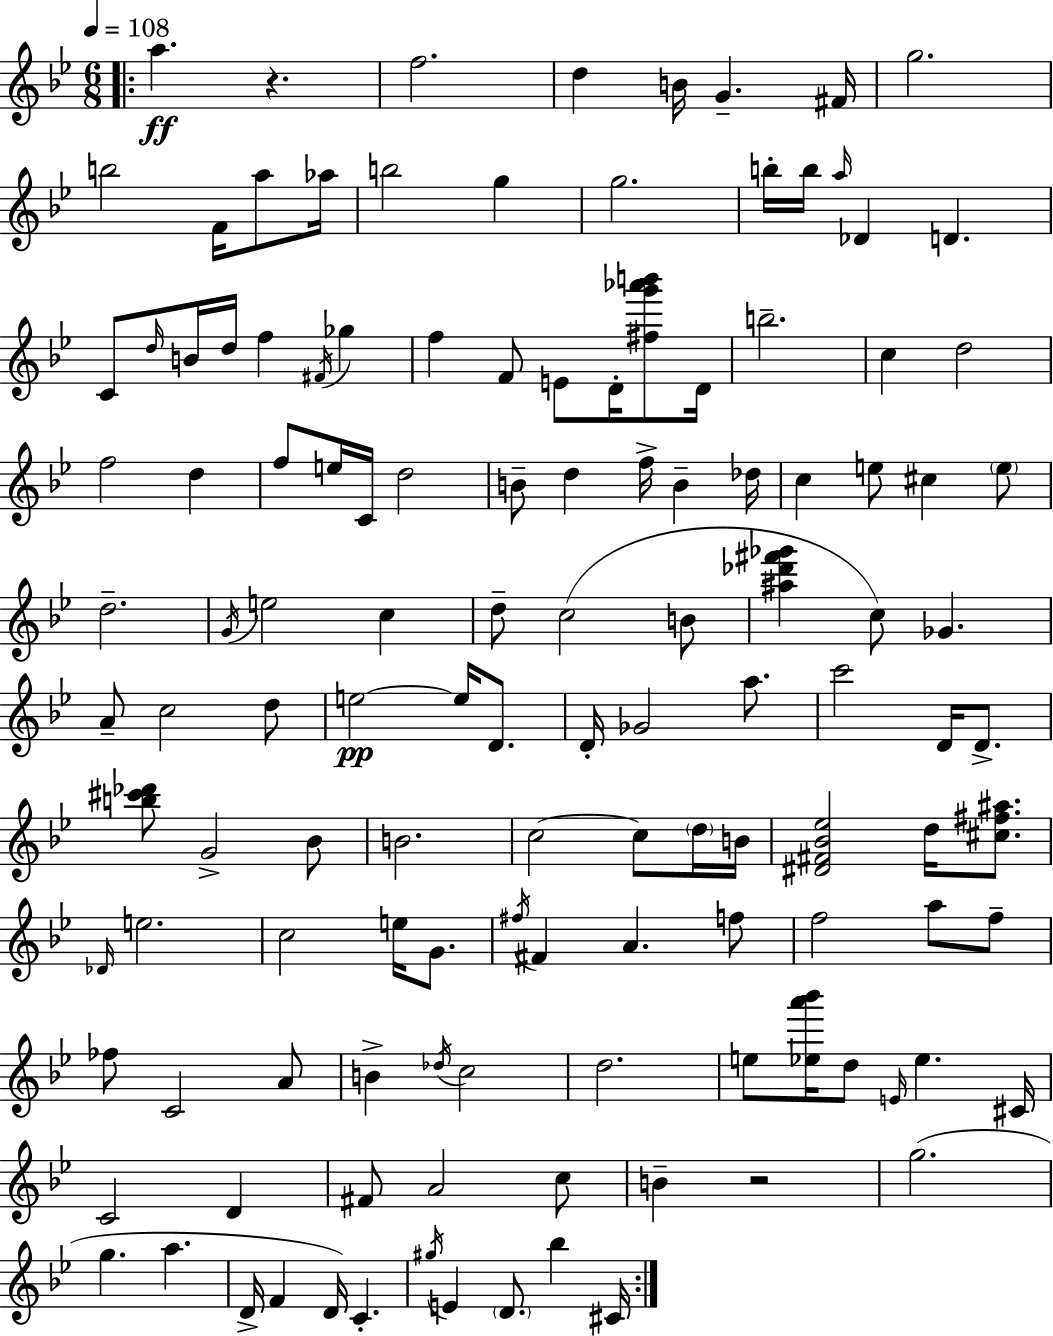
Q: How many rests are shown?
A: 2